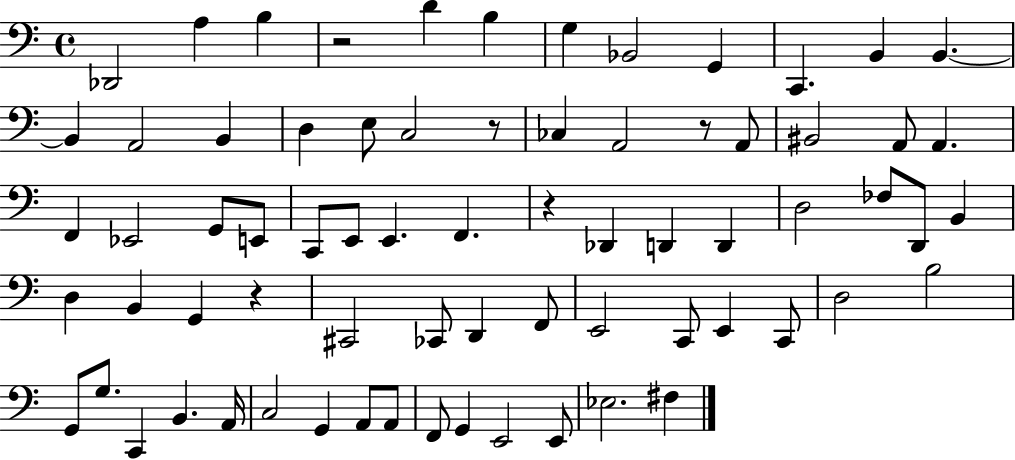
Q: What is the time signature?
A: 4/4